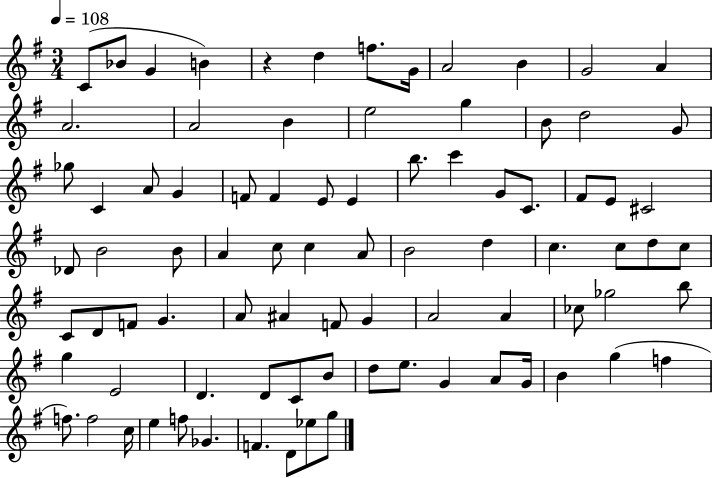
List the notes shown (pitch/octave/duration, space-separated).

C4/e Bb4/e G4/q B4/q R/q D5/q F5/e. G4/s A4/h B4/q G4/h A4/q A4/h. A4/h B4/q E5/h G5/q B4/e D5/h G4/e Gb5/e C4/q A4/e G4/q F4/e F4/q E4/e E4/q B5/e. C6/q G4/e C4/e. F#4/e E4/e C#4/h Db4/e B4/h B4/e A4/q C5/e C5/q A4/e B4/h D5/q C5/q. C5/e D5/e C5/e C4/e D4/e F4/e G4/q. A4/e A#4/q F4/e G4/q A4/h A4/q Cb5/e Gb5/h B5/e G5/q E4/h D4/q. D4/e C4/e B4/e D5/e E5/e. G4/q A4/e G4/s B4/q G5/q F5/q F5/e. F5/h C5/s E5/q F5/e Gb4/q. F4/q. D4/e Eb5/e G5/e